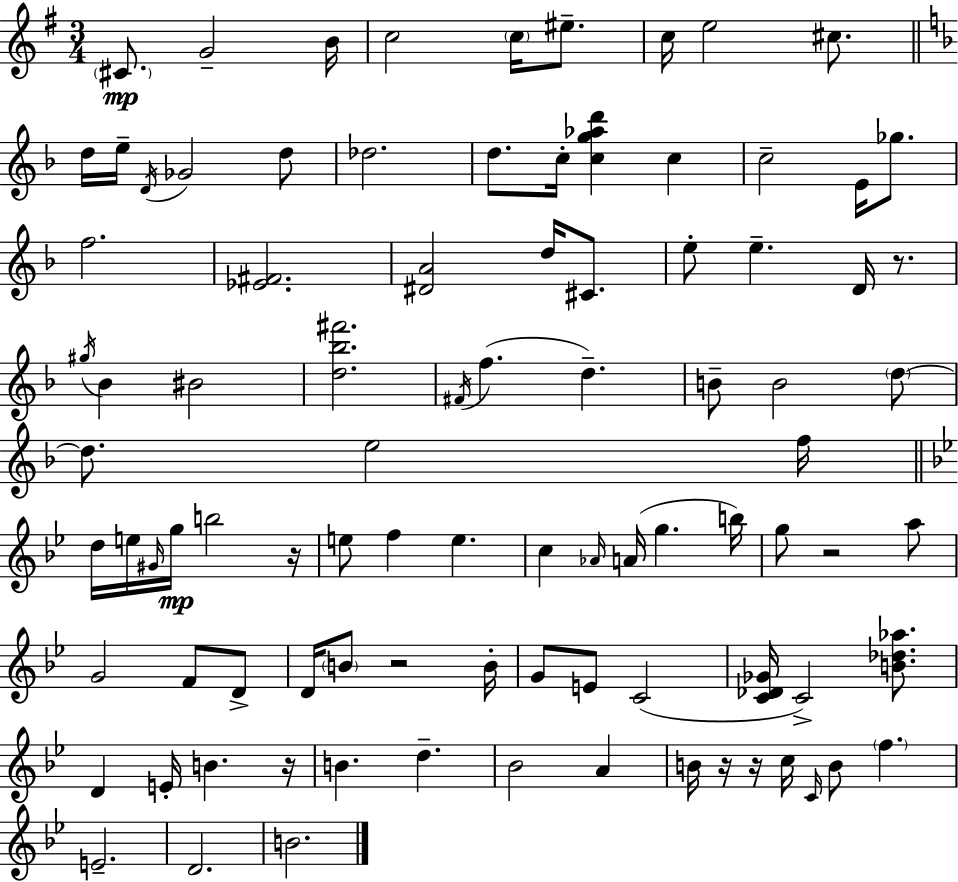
C#4/e. G4/h B4/s C5/h C5/s E#5/e. C5/s E5/h C#5/e. D5/s E5/s {D4/s} Gb4/h D5/e Db5/h. D5/e. C5/s [C5,G5,Ab5,D6]/q C5/q C5/h E4/s Gb5/e. F5/h. [Eb4,F#4]/h. [D#4,A4]/h D5/s C#4/e. E5/e E5/q. D4/s R/e. {G#5/s} Bb4/q B#4/h [D5,Bb5,F#6]/h. {F#4/s} F5/q. D5/q. B4/e B4/h D5/e D5/e. E5/h F5/s D5/s E5/s {G#4/s} G5/s B5/h R/s E5/e F5/q E5/q. C5/q {Ab4/s} A4/s G5/q. B5/s G5/e R/h A5/e G4/h F4/e D4/e D4/s B4/e R/h B4/s G4/e E4/e C4/h [C4,Db4,Gb4]/s C4/h [B4,Db5,Ab5]/e. D4/q E4/s B4/q. R/s B4/q. D5/q. Bb4/h A4/q B4/s R/s R/s C5/s {C4/s} B4/e F5/q. E4/h. D4/h. B4/h.